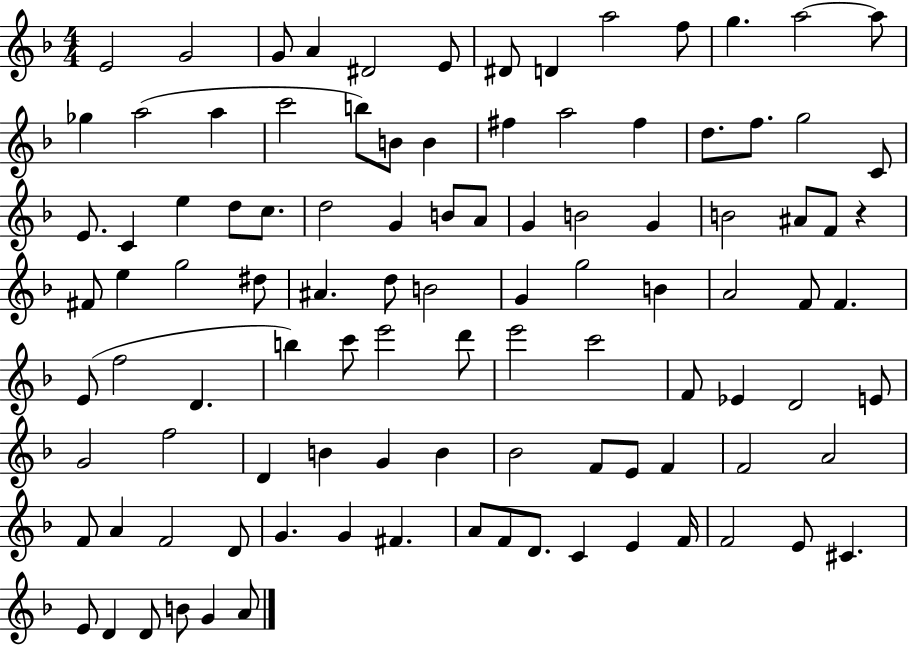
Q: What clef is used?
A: treble